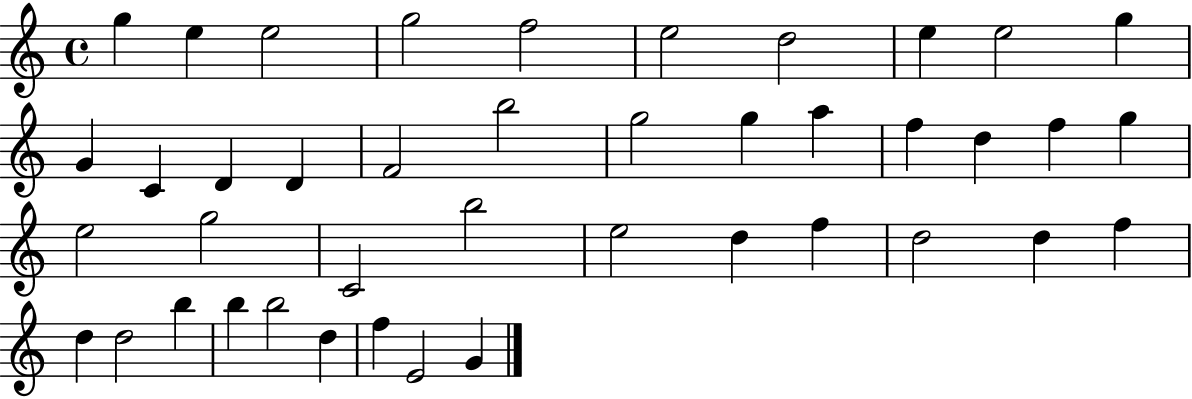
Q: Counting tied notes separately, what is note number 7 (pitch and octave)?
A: D5